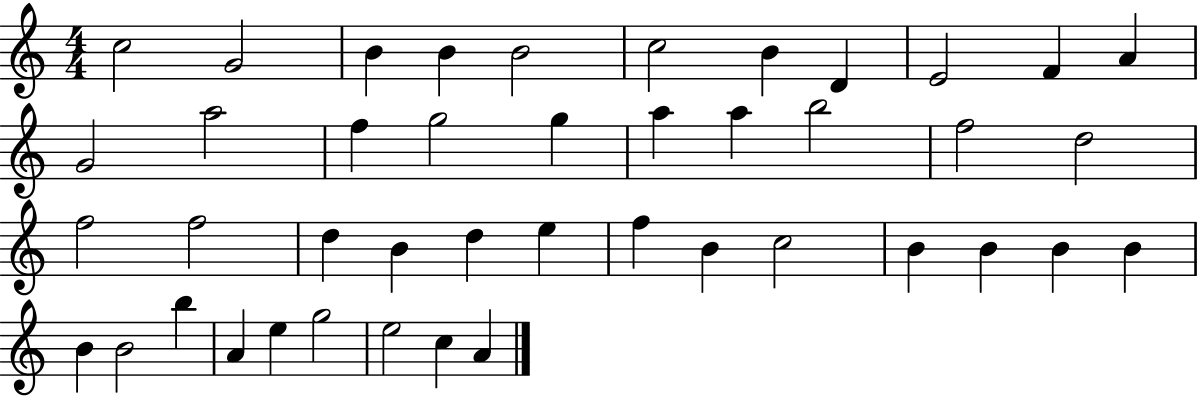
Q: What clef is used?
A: treble